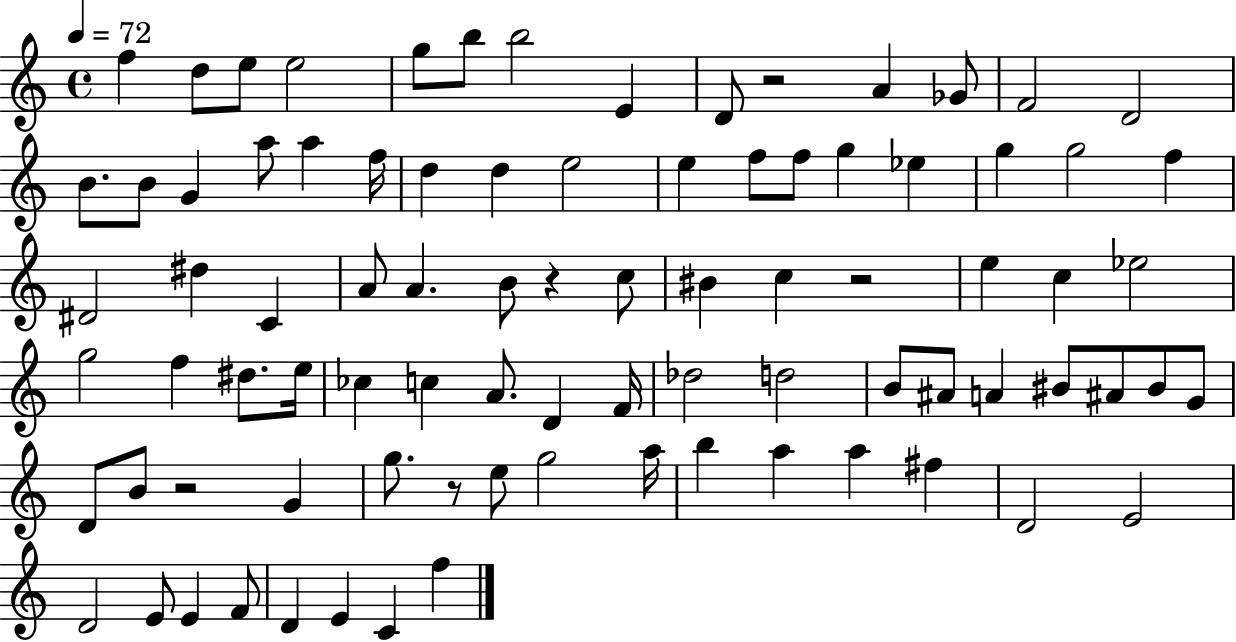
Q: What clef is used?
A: treble